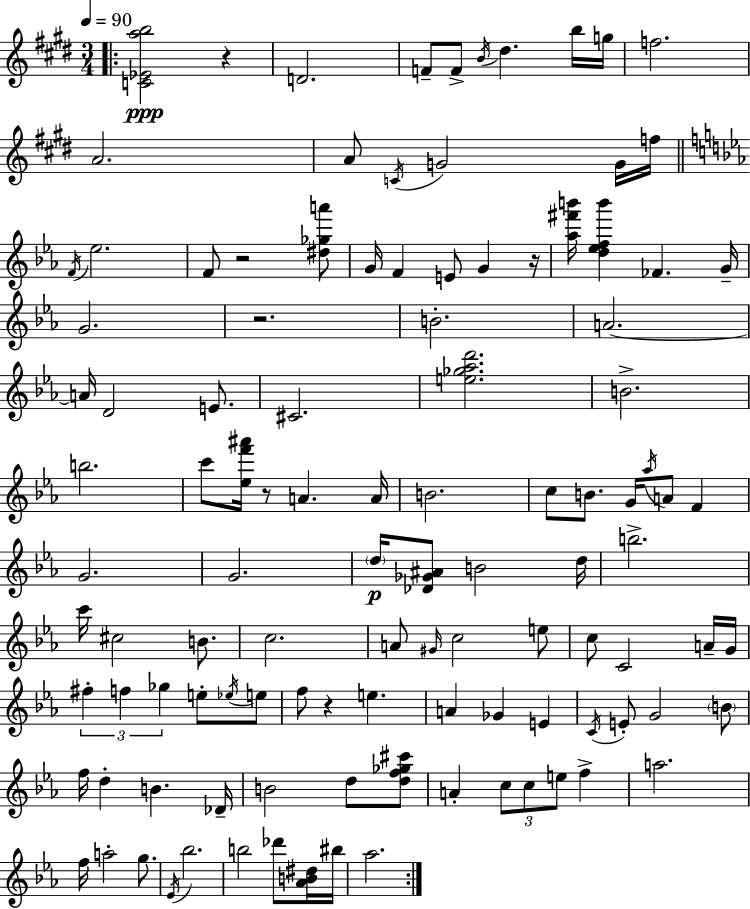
X:1
T:
M:3/4
L:1/8
Q:1/4=90
K:E
|: !ppp![=C_Eab]4 z2 | =D6 | !tenuto!=F !accent!=F {/B/2} d3 b/2 =g/2 | =f6 |
A6 | A {/=C/2} =G4 =G/2 =f/2 ||
K:Eb
{/F/2} e6 | F z4 [^d_g=a'] | G/2 F2 =E G2 z/2 | [a^f'=b']/2 [de=f=b']2 _F3 !tenuto!G/2 |
G6 | z6 | .=B6 | =A6- |
=A/2 D4 =E3/2 | ^C6 | [=e_gad']6 | !accent!=B6 |
=b6 | c' [ef'^a']/2 z =A3 =A/2 | =B6 | c =B3/2 G/2 {/a/2} =A F2 |
G6 | G6 | !p!d/2 [_D_G^A] =B4 =d/2 | !accent!=b6 |
c'/2 ^c4 =B3/2 | c6 | =A {^G/2} c4 =e | c C4 !tenuto!=A/2 G/2 |
(3.^f2 =f2 _g2 .=e {/_e/2} =e | f z2 =e3 | =A2 _G2 =E2 | {/C/2} .=E G4 =B |
f/2 .d2 =B3 !tenuto!_D/2 | =B4 d [df_g^c'] | .=A2 (3c c =e !accent!f2 | =a6 |
f/2 .=a4 g3/2 | {/E/2} b6 | =b4 _d' [A=B^d]/2 ^b/2 | a6 :|